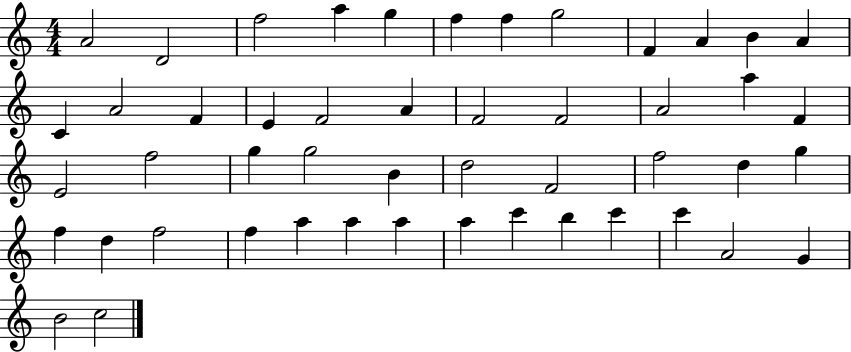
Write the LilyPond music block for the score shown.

{
  \clef treble
  \numericTimeSignature
  \time 4/4
  \key c \major
  a'2 d'2 | f''2 a''4 g''4 | f''4 f''4 g''2 | f'4 a'4 b'4 a'4 | \break c'4 a'2 f'4 | e'4 f'2 a'4 | f'2 f'2 | a'2 a''4 f'4 | \break e'2 f''2 | g''4 g''2 b'4 | d''2 f'2 | f''2 d''4 g''4 | \break f''4 d''4 f''2 | f''4 a''4 a''4 a''4 | a''4 c'''4 b''4 c'''4 | c'''4 a'2 g'4 | \break b'2 c''2 | \bar "|."
}